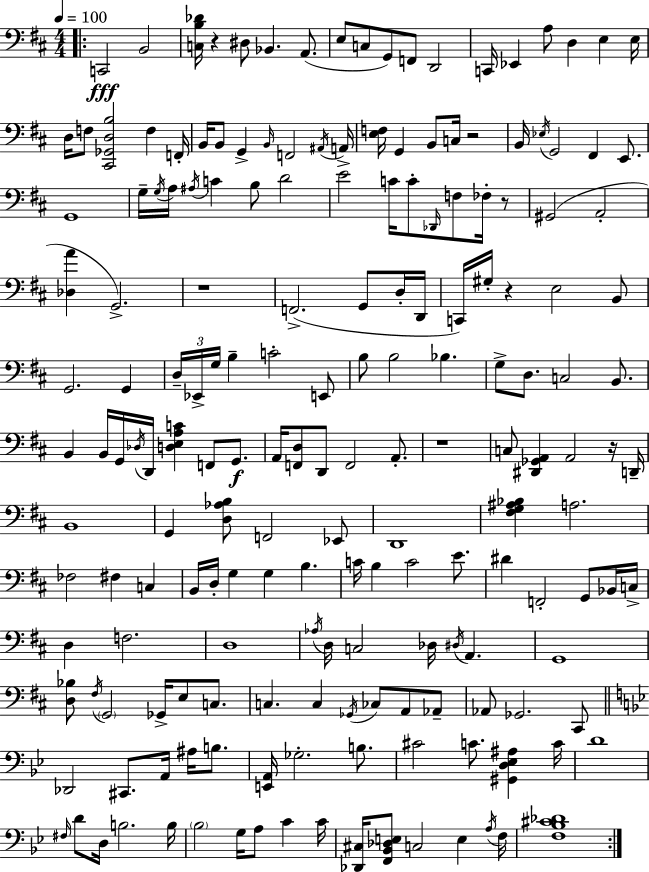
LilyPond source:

{
  \clef bass
  \numericTimeSignature
  \time 4/4
  \key d \major
  \tempo 4 = 100
  \repeat volta 2 { \bar ".|:" c,2\fff b,2 | <c b des'>16 r4 dis8 bes,4. a,8.( | e8 c8 g,8) f,8 d,2 | c,16 ees,4 a8 d4 e4 e16 | \break d16 f8 <cis, ges, d b>2 f4 f,16-. | b,16 b,8 g,4-> \grace { b,16 } f,2 \acciaccatura { ais,16 } a,16-> | <e f>16 g,4 b,8 c16 r2 | b,16 \acciaccatura { ees16 } g,2 fis,4 e,8. | \break g,1 | g16-- \acciaccatura { g16 } a16 \acciaccatura { ais16 } c'4 b8 d'2 | e'2 c'16 c'8-. \grace { des,16 } f8 fes16-. r8 | gis,2( a,2-. | \break <des a'>4 g,2.->) | r1 | f,2.->( g,8 d16-. d,16 | c,16) gis16-. r4 e2 b,8 | \break g,2. g,4 | \tuplet 3/2 { d16-- ees,16-> g16 } b4-- c'2-. e,8 | b8 b2 bes4. | g8-> d8. c2 b,8. | \break b,4 b,16 g,16 \acciaccatura { des16 } d,16 <d e a c'>4 f,8 g,8.\f | a,16 <f, d>8 d,8 f,2 a,8.-. | r1 | c8 <dis, ges, a,>4 a,2 r16 d,16-- | \break b,1 | g,4 <d aes b>8 f,2 ees,8 | d,1 | <fis g ais bes>4 a2. | \break fes2 fis4 c4 | b,16 d16-. g4 g4 b4. | c'16 b4 c'2 e'8. | dis'4 f,2-. g,8 bes,16 c16-> | \break d4 f2. | d1 | \acciaccatura { aes16 } d16 c2 des16 \acciaccatura { dis16 } a,4. | g,1 | \break <d bes>8 \acciaccatura { fis16 } \parenthesize g,2 ges,16-> e8 c8. | c4. c4 \acciaccatura { ges,16 } ces8 a,8 aes,8-- | aes,8 ges,2. cis,8 | \bar "||" \break \key g \minor des,2 cis,8. a,16 ais16 b8. | <e, a,>16 ges2.-. b8. | cis'2 c'8. <gis, d ees ais>4 c'16 | d'1 | \break \grace { fis16 } d'8 d16 b2. b16 | \parenthesize bes2 g16 a8 c'4 c'16 | <des, cis>16 <f, bes, des e>8 c2 e4 \acciaccatura { a16 } f16 | <f bes cis' des'>1 | \break }
}